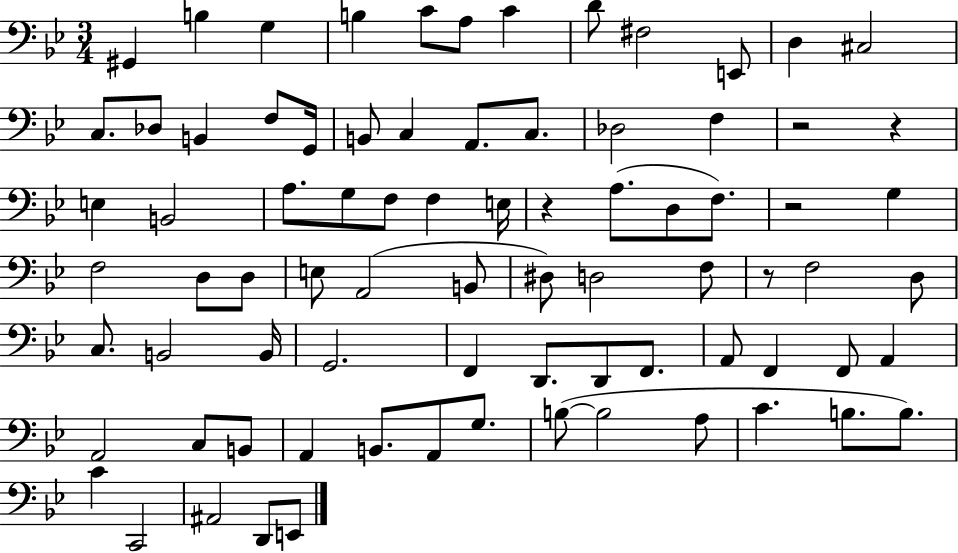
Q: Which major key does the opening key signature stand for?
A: Bb major